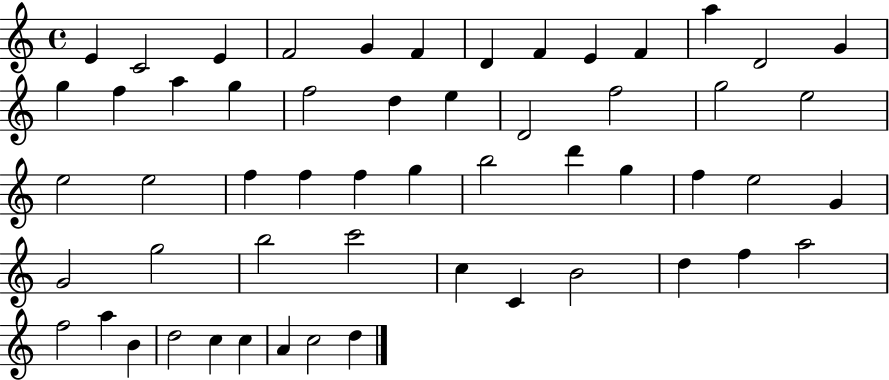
E4/q C4/h E4/q F4/h G4/q F4/q D4/q F4/q E4/q F4/q A5/q D4/h G4/q G5/q F5/q A5/q G5/q F5/h D5/q E5/q D4/h F5/h G5/h E5/h E5/h E5/h F5/q F5/q F5/q G5/q B5/h D6/q G5/q F5/q E5/h G4/q G4/h G5/h B5/h C6/h C5/q C4/q B4/h D5/q F5/q A5/h F5/h A5/q B4/q D5/h C5/q C5/q A4/q C5/h D5/q